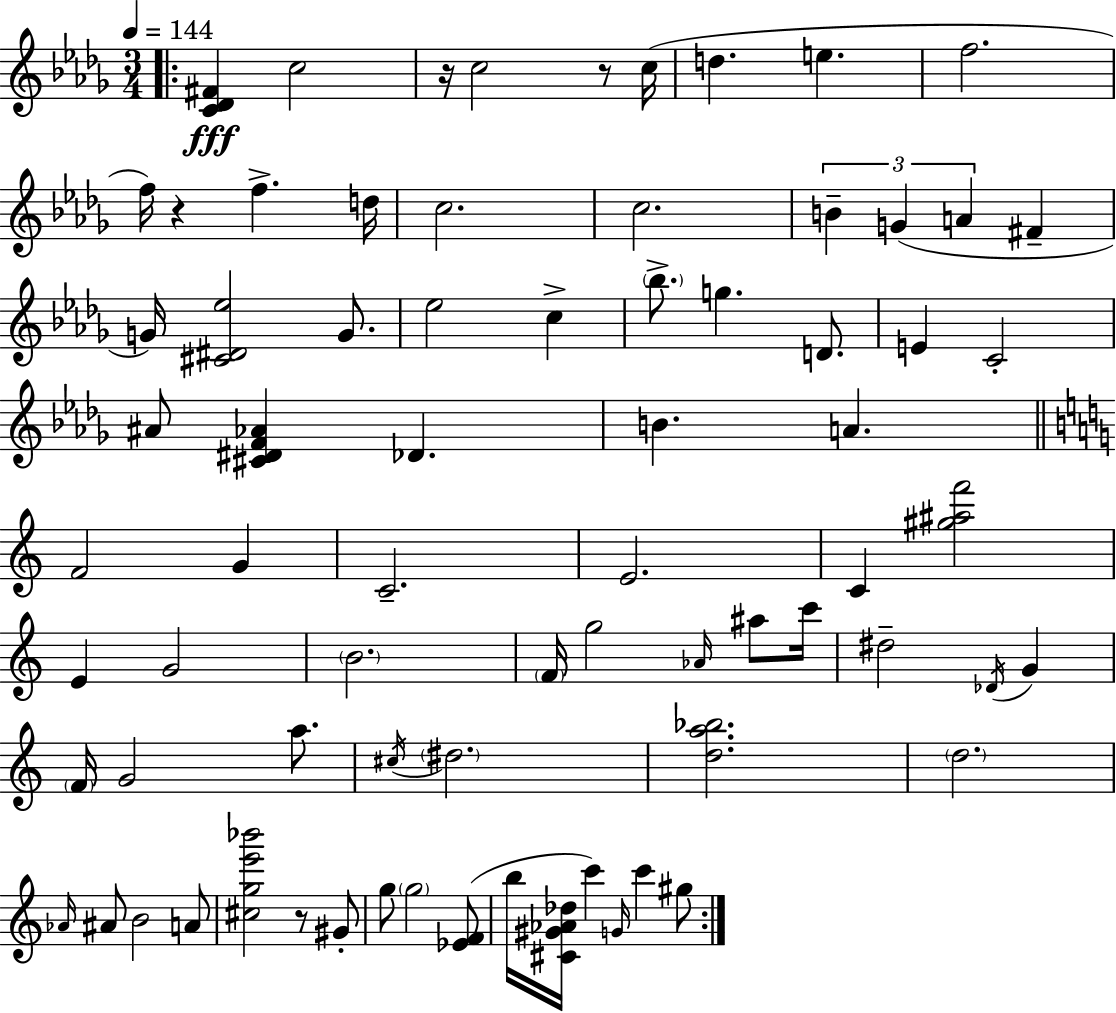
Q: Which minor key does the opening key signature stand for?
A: Bb minor